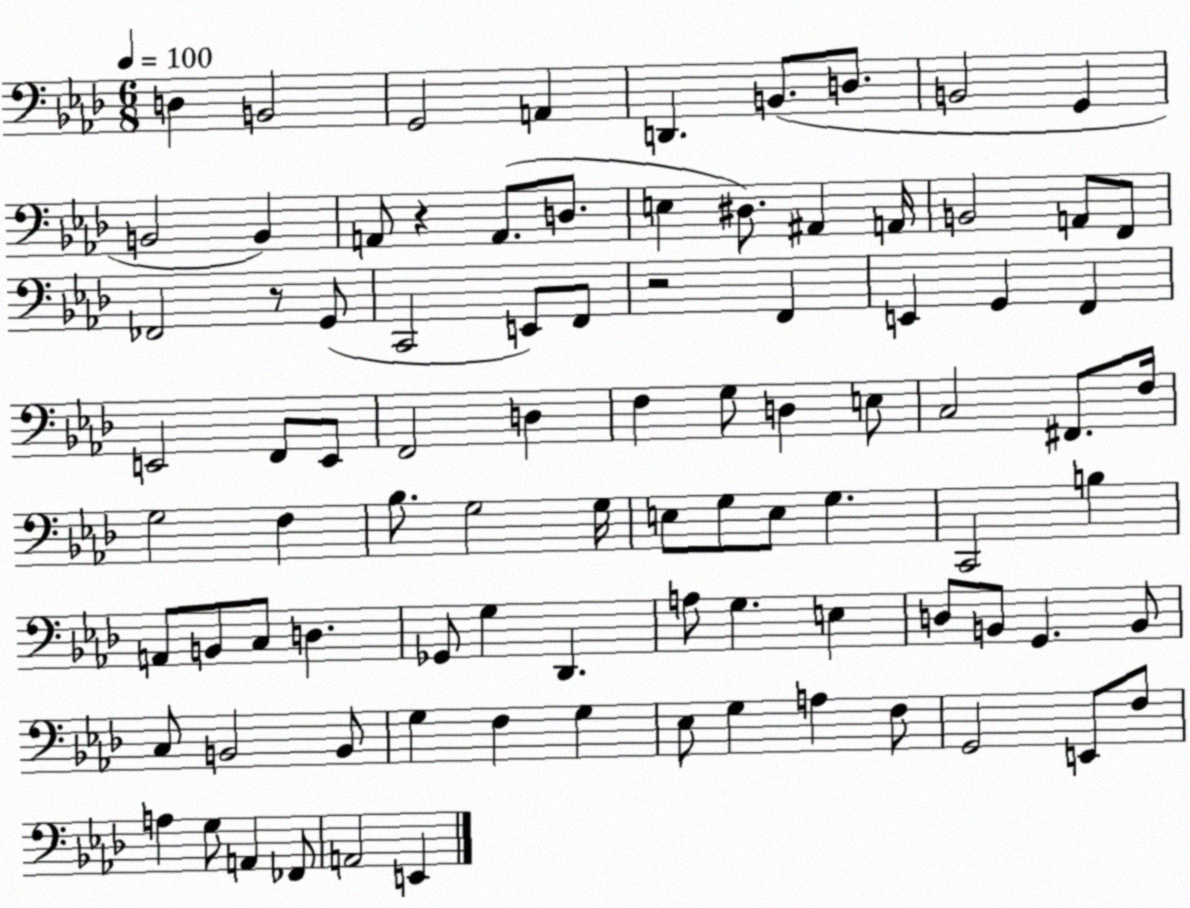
X:1
T:
M:6/8
L:1/8
Q:1/4=100
K:Ab clef=bass
=D,2 =B,,4 | G,,4 =A,,2 | =D,,3 (=B,,3/2 =D,3/2 | =B,,4 G,,2 |
=B,,4 =B,,2) | =A,, z2 (=A,,3/2 =D,3/2 | =E,2 ^D,3/2) ^A,,2 =A,,/2 | =B,,4 =A,, F,, |
_F,,4 z (G,, | C,,4 =E,,) F,, | z4 F,,2 | =E,,2 G,,2 F,,2 |
=E,,4 F,, =E,, | F,,4 =D,2 | F,2 G, =D,2 =E, | C,4 ^F,,3/2 =F,/2 |
G,4 F,2 | B,3/2 G,4 G,/2 | =E, G, =E, G,3 | C,,4 =B,2 |
=A,, =B,, C, =D,3 | _G,, =G,2 D,,3 | =A, G,3 =E,2 | =D, =B,, G,,3 =B,, |
C, =B,,4 =B,, | G,2 F,2 G,2 | E, G,2 =A,2 F, | G,,4 =E,, F, |
=A,2 G, =A,,2 _F,, | =A,,4 =E,,2 |]